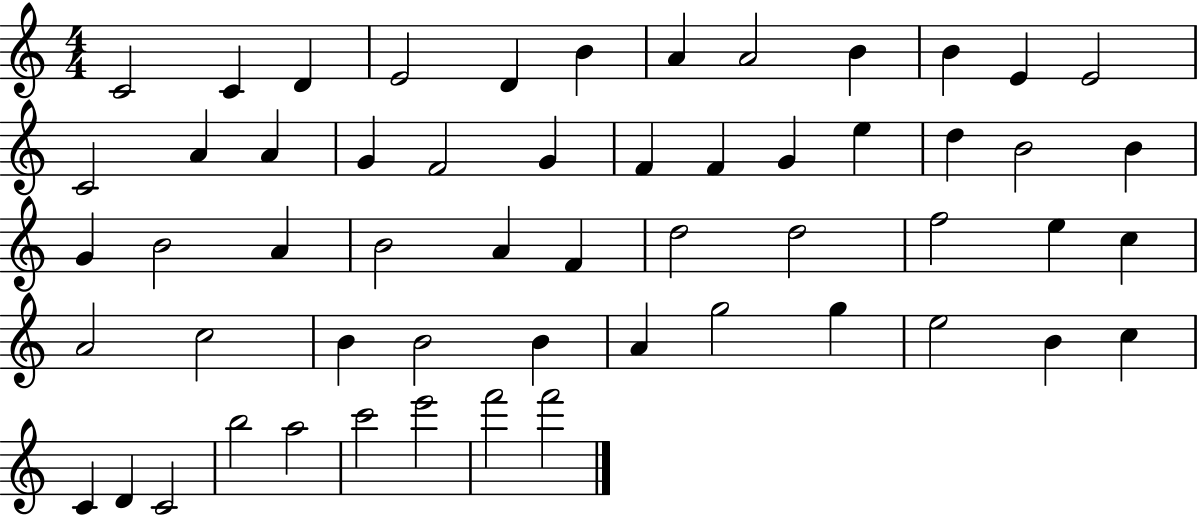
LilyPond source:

{
  \clef treble
  \numericTimeSignature
  \time 4/4
  \key c \major
  c'2 c'4 d'4 | e'2 d'4 b'4 | a'4 a'2 b'4 | b'4 e'4 e'2 | \break c'2 a'4 a'4 | g'4 f'2 g'4 | f'4 f'4 g'4 e''4 | d''4 b'2 b'4 | \break g'4 b'2 a'4 | b'2 a'4 f'4 | d''2 d''2 | f''2 e''4 c''4 | \break a'2 c''2 | b'4 b'2 b'4 | a'4 g''2 g''4 | e''2 b'4 c''4 | \break c'4 d'4 c'2 | b''2 a''2 | c'''2 e'''2 | f'''2 f'''2 | \break \bar "|."
}